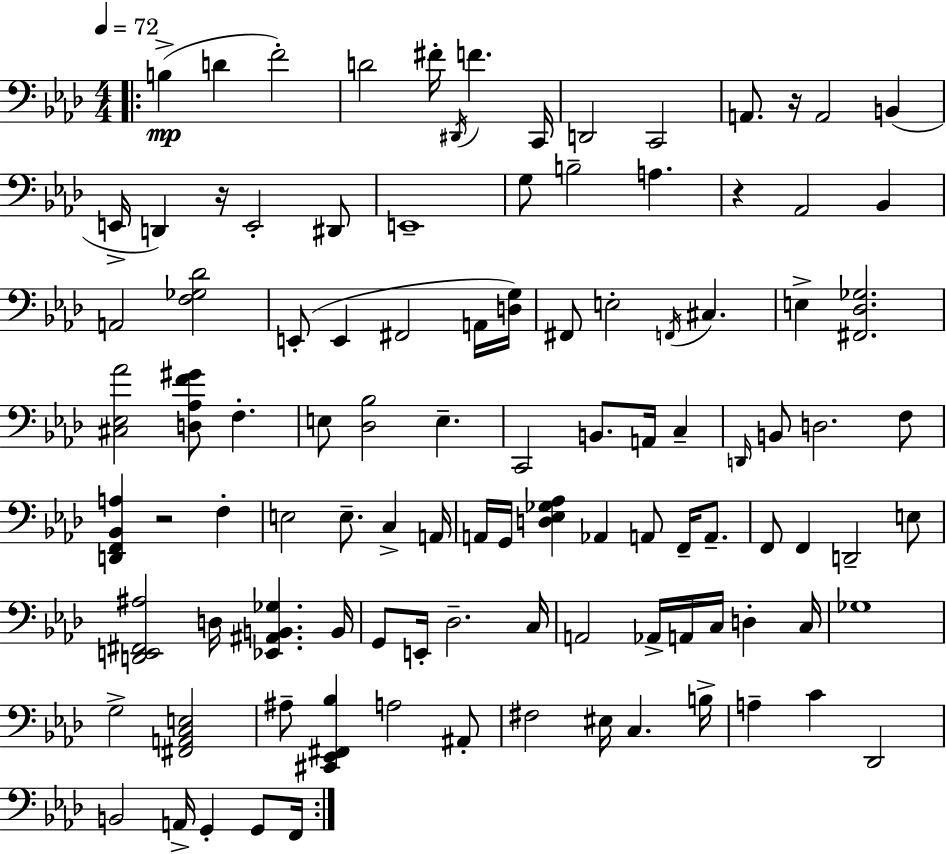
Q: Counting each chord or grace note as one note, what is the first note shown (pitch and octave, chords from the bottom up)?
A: B3